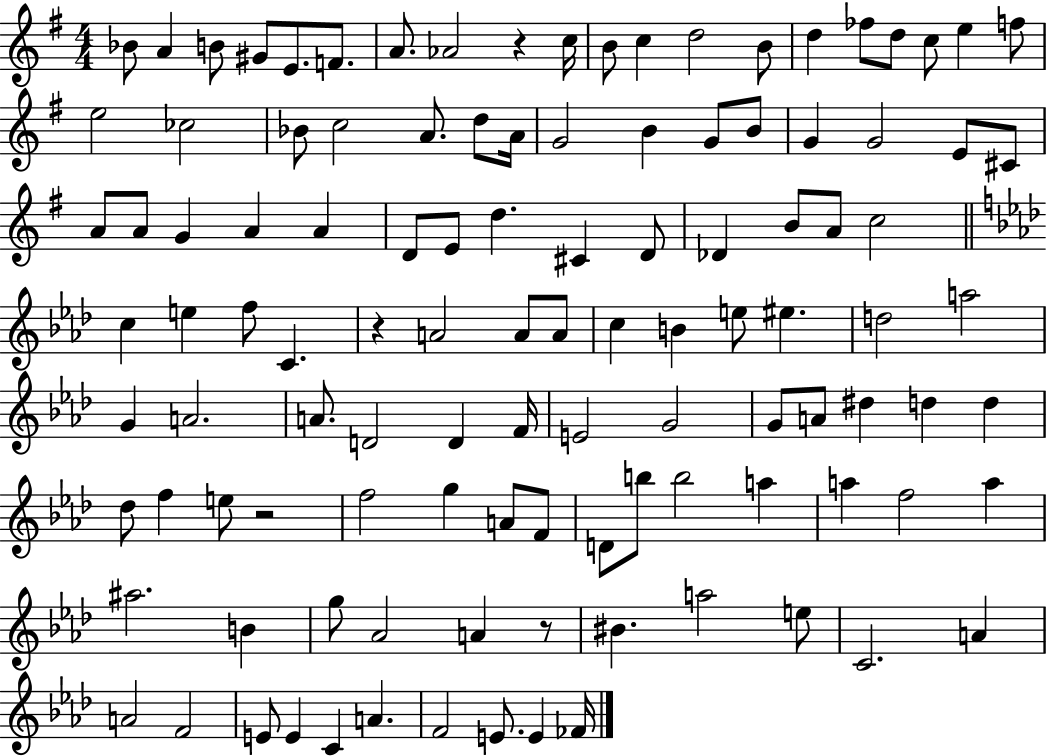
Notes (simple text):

Bb4/e A4/q B4/e G#4/e E4/e. F4/e. A4/e. Ab4/h R/q C5/s B4/e C5/q D5/h B4/e D5/q Fb5/e D5/e C5/e E5/q F5/e E5/h Cb5/h Bb4/e C5/h A4/e. D5/e A4/s G4/h B4/q G4/e B4/e G4/q G4/h E4/e C#4/e A4/e A4/e G4/q A4/q A4/q D4/e E4/e D5/q. C#4/q D4/e Db4/q B4/e A4/e C5/h C5/q E5/q F5/e C4/q. R/q A4/h A4/e A4/e C5/q B4/q E5/e E#5/q. D5/h A5/h G4/q A4/h. A4/e. D4/h D4/q F4/s E4/h G4/h G4/e A4/e D#5/q D5/q D5/q Db5/e F5/q E5/e R/h F5/h G5/q A4/e F4/e D4/e B5/e B5/h A5/q A5/q F5/h A5/q A#5/h. B4/q G5/e Ab4/h A4/q R/e B#4/q. A5/h E5/e C4/h. A4/q A4/h F4/h E4/e E4/q C4/q A4/q. F4/h E4/e. E4/q Fb4/s